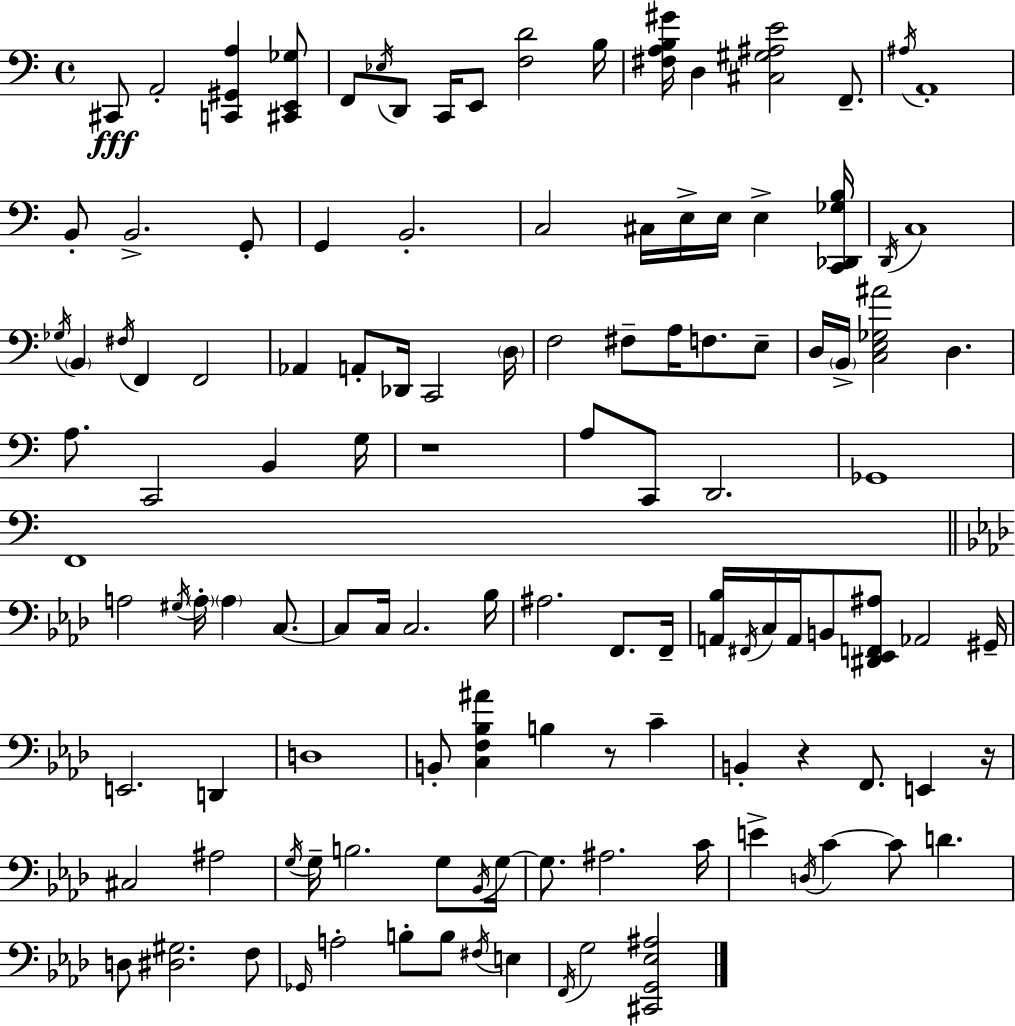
X:1
T:
M:C
L:1/8
K:C clef=bass
!fff!^C,, .A,,4 [=C,,^G,,A,]2 [^C,,E,,_G,] | F,, {/_E,/2} D,, C,,/2 =E,, [F,D]4 B,/2 | [^F,A,B,^G]/2 D,2 [^C,^G,^A,E]4 !tenuto!=F,,3/2 | {/^A,/2} .=A,,8 |
.B,, !accent!B,,6 .G,, | G,,2 .B,,6 | C,4 ^C,/2 !accent!E,/2 E,/2 !accent!E,2 [=C,,_D,,_G,B,]/2 | {/D,,/2} C,8 |
{/_G,/2} B,,2 {/^F,/2} =F,,2 =F,,4 | _A,,2 .=A,, _D,,/2 C,,4 =D,/2 | F,4 !tenuto!^F, A,/2 =F,3/2 !tenuto!E, | D,/2 !accent!B,,/2 [C,E,_G,^A]4 D,3 |
A,3/2 C,,4 B,,2 G,/2 | z8 | A, C,, D,,6 | _G,,8 |
F,,8 ||
K:Ab clef=bass
=A,4 {/^G,/2} .=A,/2 =A,2 C,3/2- | C, C,/2 C,6 B,/2 | ^A,6 F,,3/2 !tenuto!F,,/2 | [=A,,B,]/2 {/^F,,/2} C,/2 =A,,/2 =B,, [^D,,E,,=F,,^A,] _A,,4 !tenuto!^G,,/2 |
=E,,6 =D,,2 | =D,8 | .=B,, [C,F,_B,^A]2 =B,2 z !tenuto!C2 | .=B,,2 z2 F,,3/2 =E,,2 z/2 |
^C,4 ^A,4 | {/G,/2} !tenuto!G,/2 =B,6 G, {/_B,,/2} G,/2- | G,3/2 ^A,6 C/2 | !accent!=E2 {/=D,/2} C2- C =D3 |
=D, [^D,^G,]6 F, | {_G,,/2} .=A,4 .=B, =B, {/^F,/2} =E,2 | {/F,,/2} G,4 [^C,,G,,E,^A,]4 |]